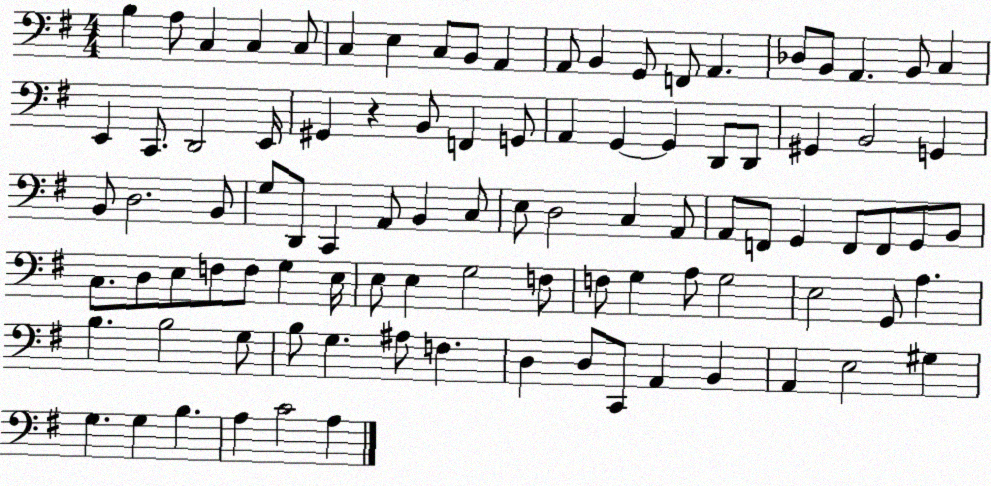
X:1
T:
M:4/4
L:1/8
K:G clef=bass
B,2 A, C,2 C,2 C, | C,2 E,2 C, B,, A,,2 | A,, B,,2 G,, =F,, A,,3 | _D, B,, A,,3 B,, C,2 |
E,,2 C,,3/2 D,,4 E,,/2 | ^G,,2 z2 B,, =F,,2 =G,, | A,,2 G,,2- G,,2 D,, D,, | ^G,,2 B,,4 =G,,2 |
B,, D,6 B,, | G, D,, C,,2 A,, B,,2 C, | E, D,4 C,2 A,, | A,, =F,, G,,2 =F,, =F,, G,, B,, |
C,3/2 D, E, =F, =F, G,2 E,/2 | E, E,2 G,4 =F, | =F, G,2 A, G,4 | E,4 G,, A,3 |
B,3 B,4 G, | B, G,3 ^A, =F,3 | D,2 D, C,, A,,2 B,,2 | A,,2 E,4 ^G,2 |
G,3 G,2 B,3 | A,2 C4 A,2 |]